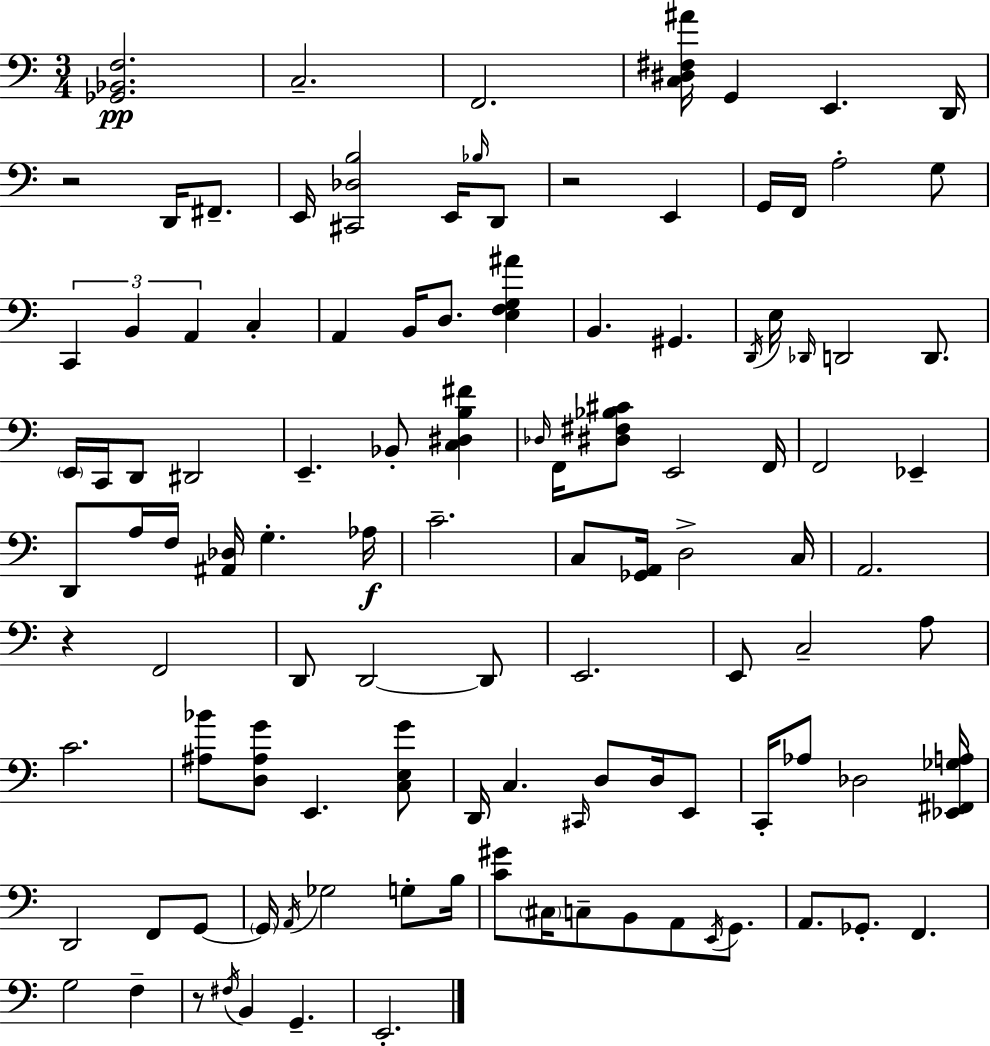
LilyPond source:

{
  \clef bass
  \numericTimeSignature
  \time 3/4
  \key a \minor
  <ges, bes, f>2.\pp | c2.-- | f,2. | <c dis fis ais'>16 g,4 e,4. d,16 | \break r2 d,16 fis,8.-- | e,16 <cis, des b>2 e,16 \grace { bes16 } d,8 | r2 e,4 | g,16 f,16 a2-. g8 | \break \tuplet 3/2 { c,4 b,4 a,4 } c4-. | a,4 b,16 d8. <e f g ais'>4 | b,4. gis,4. | \acciaccatura { d,16 } e16 \grace { des,16 } d,2 d,8. | \break \parenthesize e,16 c,16 d,8 dis,2 | e,4.-- bes,8-. <c dis b fis'>4 | \grace { des16 } f,16 <dis fis bes cis'>8 e,2 f,16 | f,2 ees,4-- | \break d,8 a16 f16 <ais, des>16 g4.-. aes16\f | c'2.-- | c8 <ges, a,>16 d2-> c16 | a,2. | \break r4 f,2 | d,8 d,2~ d,8 | e,2. | e,8 c2-- a8 | \break c'2. | <ais bes'>8 <d ais g'>8 e,4. <c e g'>8 | d,16 c4. \grace { cis,16 } d8 d16 e,8 | c,16-. aes8 des2 <ees, fis, ges a>16 | \break d,2 f,8 g,8~ | \parenthesize g,16 \acciaccatura { a,16 } ges2 g8-. b16 | <c' gis'>8 \parenthesize cis16 c8-- b,8 a,8 \acciaccatura { e,16 } g,8. | a,8. ges,8.-. f,4. | \break g2 f4-- | r8 \acciaccatura { fis16 } b,4 g,4.-- | e,2.-. | \bar "|."
}